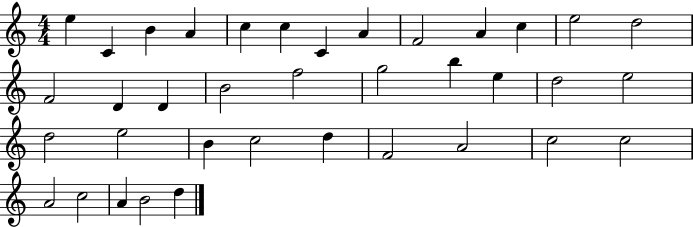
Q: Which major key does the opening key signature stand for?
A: C major